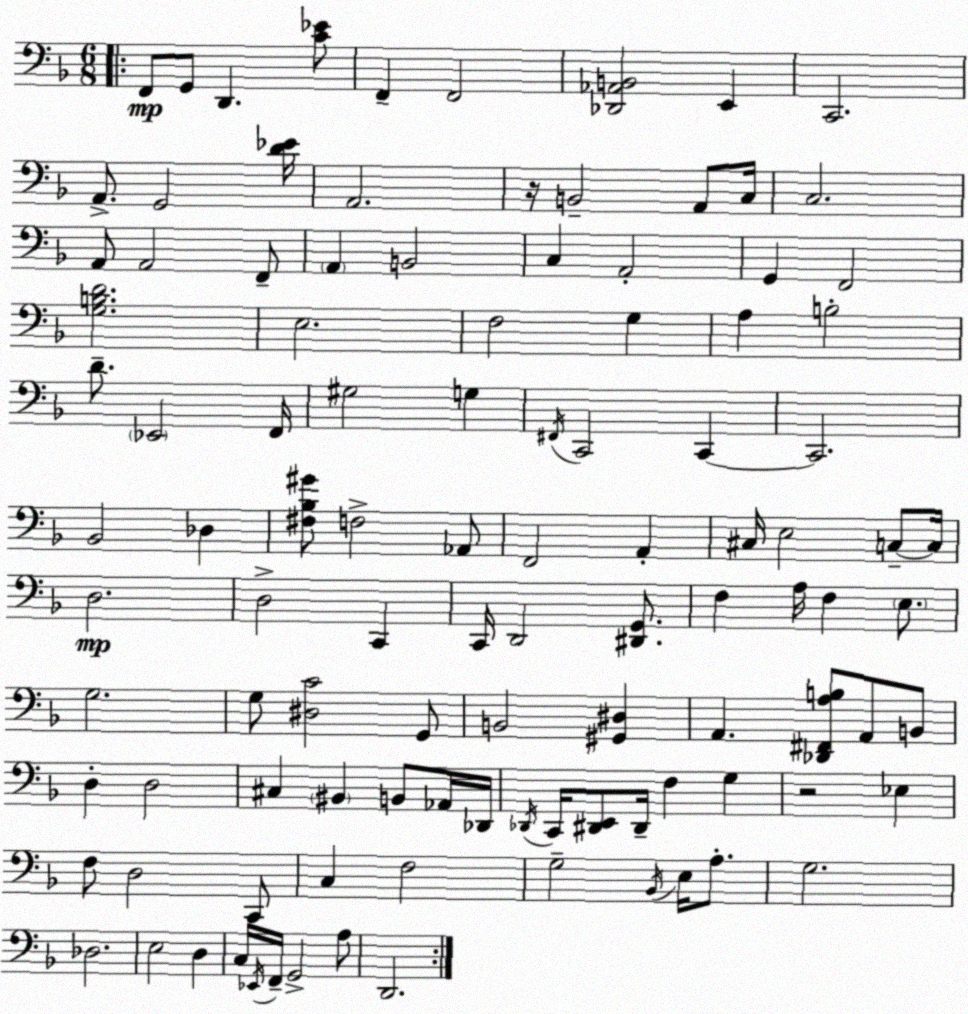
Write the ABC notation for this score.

X:1
T:
M:6/8
L:1/8
K:Dm clef=bass
|: !mp!F,, G,, D,,3 [C_E] | !tenuto!F,,2 F,,4 | [_D,,_A,,=B,,]4 E,,2 | C,,6 |
!accent!A,,3/2 G,,4 [D_E]/2 | A,,6 | z/2 !tenuto!=B,,4 A,, C,/2 | C,6 |
A,, A,,4 !tenuto!F,, | A,,2 =B,,4 | C,2 .A,,4 | G,,2 F,,4 |
[G,=B,D]6 | E,6 | F,4 G,2 | A,2 .=B,4 |
!tenuto!D3/2 _E,,4 F,,/2 | ^G,4 =G,2 | {/^F,,/2} C,,4 C,,2- | C,,6 |
B,,4 _D,2 | [^F,B,^G] !accent!=F,4 _A,, | F,,4 .A,,2 | ^C,/2 E,4 !tenuto!=C,- =C,/2 |
!mp!D,6 | !accent!D,4 C,,2 | C,,/2 D,,4 [^D,,G,,]3/2 | F,2 A,/2 F,2 E,3/2 |
G,6 | G, [^D,C]4 G,, | =B,,4 [^G,,^D,]2 | A,,3 [_D,,^F,,A,=B,] A,, =B,, |
.D,2 D,4 | ^C,2 ^B,,2 =B,, _A,,/2 _D,,/2 | {/_D,,/2} C,,/2 [^D,,E,,] !tenuto!^D,,/2 F,2 G,2 | z4 _E,2 |
F, D,4 C,, | C,2 F,4 | !tenuto!G,4 {/B,,/2} E,/2 .A,3/2 | G,6 |
_D,6 | E,4 D,2 | C,/2 {/_E,,/2} !tenuto!F,,/2 !accent!G,,4 A, | D,,6 :|